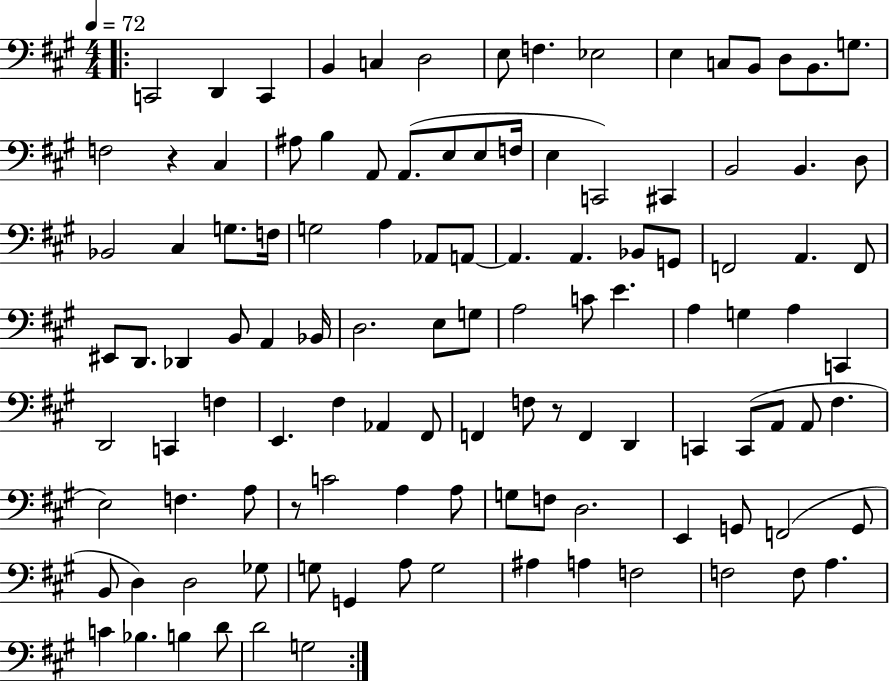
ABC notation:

X:1
T:
M:4/4
L:1/8
Q:1/4=72
K:A clef=bass
|: =C,,4 D,,2 =C,,2 | B,,2 =C,2 D,4 | E, =F,3 _E,4 | E,2 =C, B,, D, B,,3/2 =G,3/2 |
=F,4 z2 C,2 | ^A, B,2 =A,, (=A,,3/2 E, E, =F,/2 | E,2 =C,,4) ^C,,2 | B,,4 B,,3 D, |
_B,,4 C,2 =G,3/2 =F,/2 | =G,4 A,2 _A,, =A,,- | A,,3 A,,3 _B,, =G,, | =F,,4 A,,3 =F,, |
^E,, D,,3/2 _D,,2 B,, A,,2 _B,,/2 | D,6 E, =G, | A,4 =C E3 | A,2 =G,2 A,2 =C,,2 |
D,,4 =C,,2 =F,2 | E,,3 F,2 _A,,2 F,, | =F,,2 =F, z =F,,2 D,,2 | =C,,2 (=C,, A,, A,, F,3 |
E,4) =F,3 A, | z =C4 A,2 A, | =G, =F, D,6 | E,,2 =G,, (=F,,4 =G,, |
B,, D,2) D,4 _G, | =G, =G,,2 A, =G,4 | ^A,2 =A,2 =F,4 | =F,4 =F, A,3 |
=C2 _B,3 =B,2 D | D4 =G,4 :|